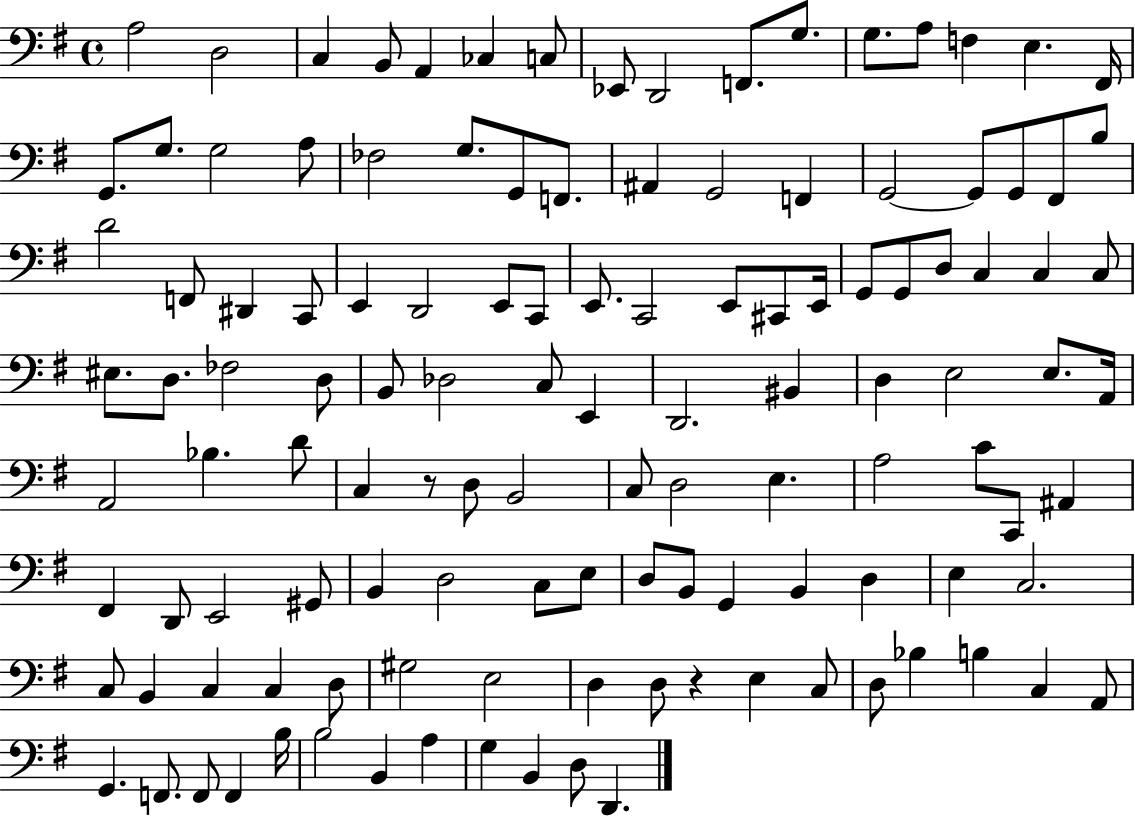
A3/h D3/h C3/q B2/e A2/q Cb3/q C3/e Eb2/e D2/h F2/e. G3/e. G3/e. A3/e F3/q E3/q. F#2/s G2/e. G3/e. G3/h A3/e Fb3/h G3/e. G2/e F2/e. A#2/q G2/h F2/q G2/h G2/e G2/e F#2/e B3/e D4/h F2/e D#2/q C2/e E2/q D2/h E2/e C2/e E2/e. C2/h E2/e C#2/e E2/s G2/e G2/e D3/e C3/q C3/q C3/e E#3/e. D3/e. Fb3/h D3/e B2/e Db3/h C3/e E2/q D2/h. B#2/q D3/q E3/h E3/e. A2/s A2/h Bb3/q. D4/e C3/q R/e D3/e B2/h C3/e D3/h E3/q. A3/h C4/e C2/e A#2/q F#2/q D2/e E2/h G#2/e B2/q D3/h C3/e E3/e D3/e B2/e G2/q B2/q D3/q E3/q C3/h. C3/e B2/q C3/q C3/q D3/e G#3/h E3/h D3/q D3/e R/q E3/q C3/e D3/e Bb3/q B3/q C3/q A2/e G2/q. F2/e. F2/e F2/q B3/s B3/h B2/q A3/q G3/q B2/q D3/e D2/q.